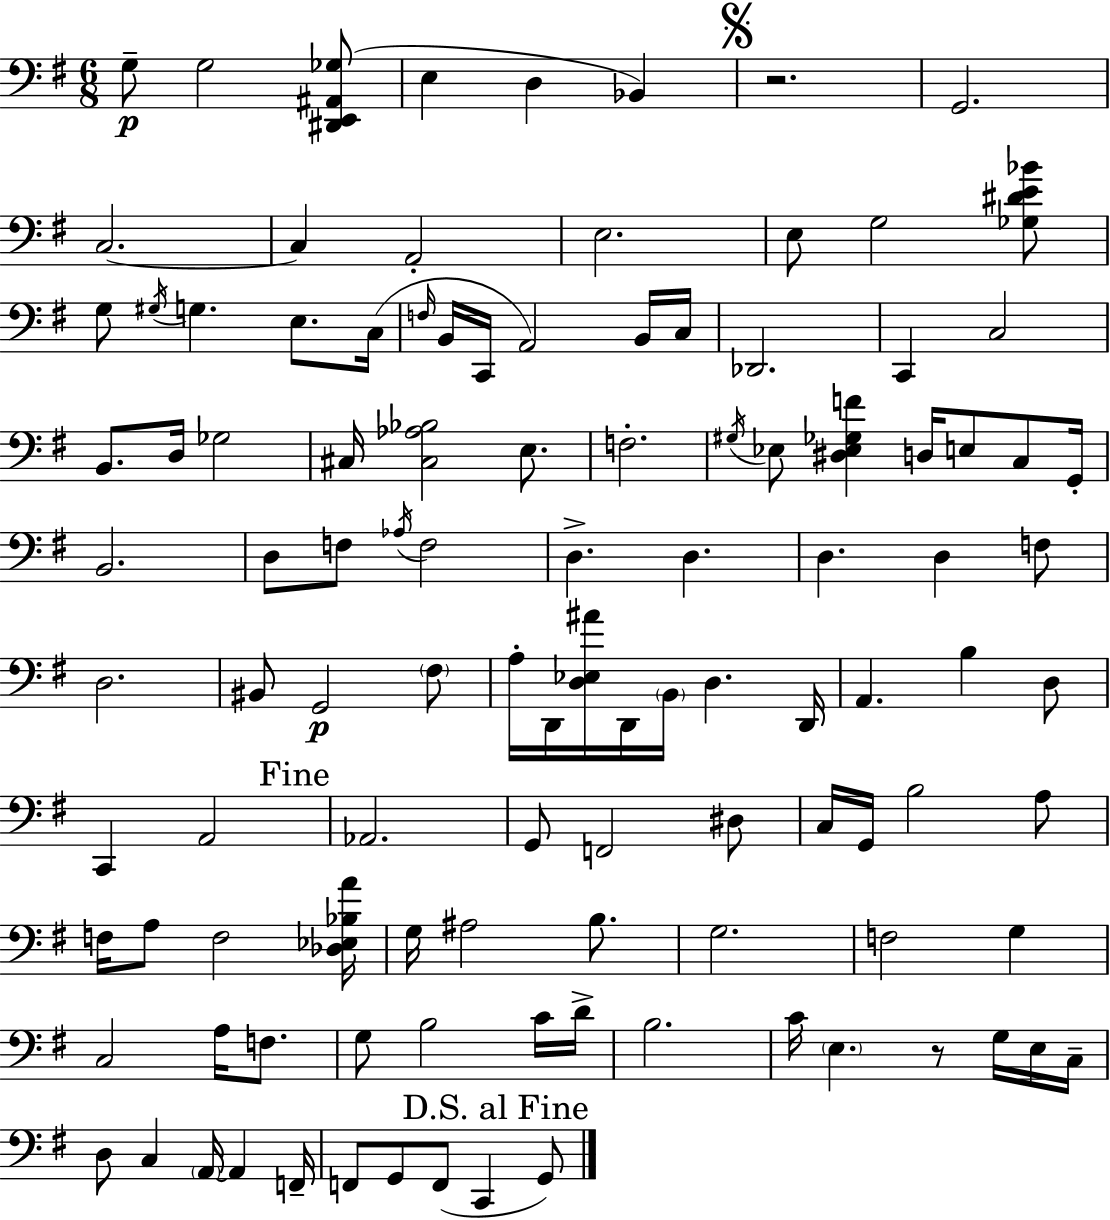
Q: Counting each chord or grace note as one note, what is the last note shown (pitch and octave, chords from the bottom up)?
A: G2